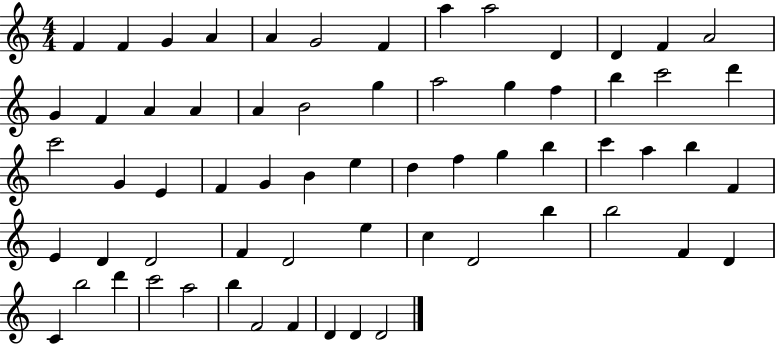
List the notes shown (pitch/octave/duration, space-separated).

F4/q F4/q G4/q A4/q A4/q G4/h F4/q A5/q A5/h D4/q D4/q F4/q A4/h G4/q F4/q A4/q A4/q A4/q B4/h G5/q A5/h G5/q F5/q B5/q C6/h D6/q C6/h G4/q E4/q F4/q G4/q B4/q E5/q D5/q F5/q G5/q B5/q C6/q A5/q B5/q F4/q E4/q D4/q D4/h F4/q D4/h E5/q C5/q D4/h B5/q B5/h F4/q D4/q C4/q B5/h D6/q C6/h A5/h B5/q F4/h F4/q D4/q D4/q D4/h